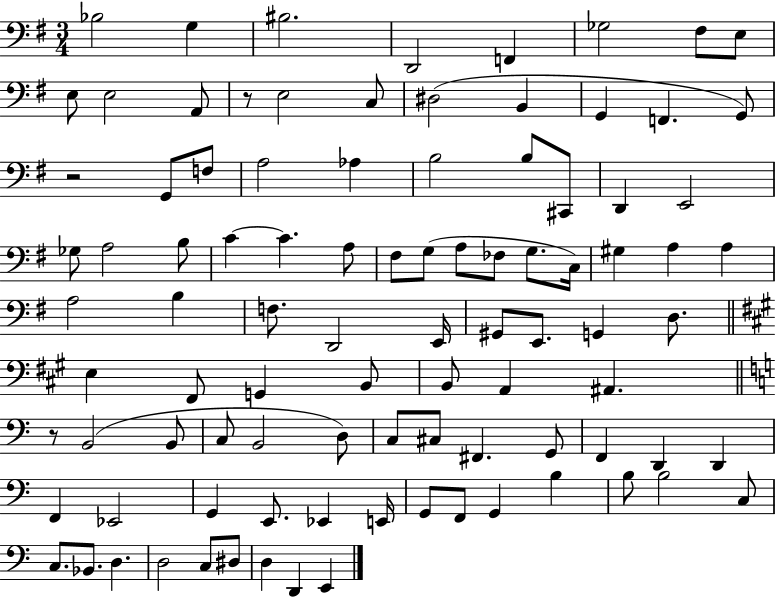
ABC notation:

X:1
T:
M:3/4
L:1/8
K:G clef=bass
_B,4 G,2 | ^B,6 | D,,4 =F,,2 | _G,4 F, E, |
E, E,4 A,, | z E,4 C, | (^D,4 B,,2 | G,,2 =F,,3 G,,) |
z4 G,, =F, | A,4 _A,2 | B,4 B, ^C,, | D,,2 E,,4 |
_G, A,4 B, | C2- C3 A, | F, (G, A, _F, G,3/2 C,/2) | ^G,2 A,2 A,2 |
A,4 B,2 | =F,3/2 D,,4 E,,/2 | ^G,, E,,3/2 =G,,2 D,3/2 ||
K:A clef=bass
E,2 F,, =G,,2 B,, | B,, A,,2 ^A,,3 ||
K:C clef=bass
z (B,,4 B,, | C, B,,4 D,) | C, ^C, ^F,,3 G,, | F,,2 D,,2 D,,2 |
F,,2 _E,,4 | G,,2 E,,3/2 _E,,2 =E,,/2 | G,, F,, G,,2 B,2 | B, B,4 C, |
C,3/2 _B,,3/2 D,3 | D,4 C, ^D, | D,2 D,,2 E,,2 |]